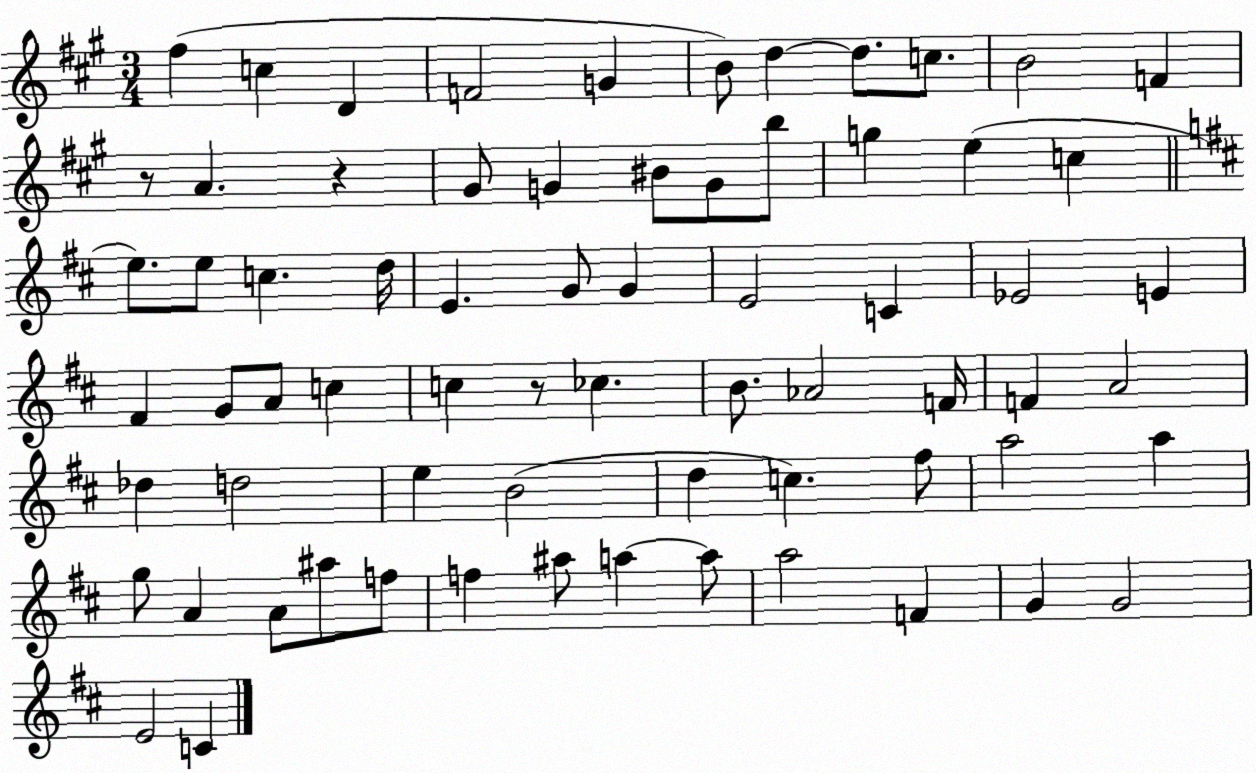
X:1
T:
M:3/4
L:1/8
K:A
(f2 =c2 D2 | =F4 =G2 | B) d2- d3/2 =c3/2 | B4 =F2 |
z A3 z2 | G =G2 ^B =G =b | =g2 (e2 =c2 ||
K:D
e3/2) e =c3 d/2 | E3 G G2 | E4 =C2 | _E4 =E2 |
F2 G A =c2 | =c2 z _c3 | B3/2 _A4 =F/2 | =F2 A4 |
_d2 =d4 | e2 (B4 | d2 =c3) f | a4 a2 |
g A2 A ^a =f | =f2 ^a =a2- =a | a4 =F2 | G2 G4 |
E4 =C2 |]